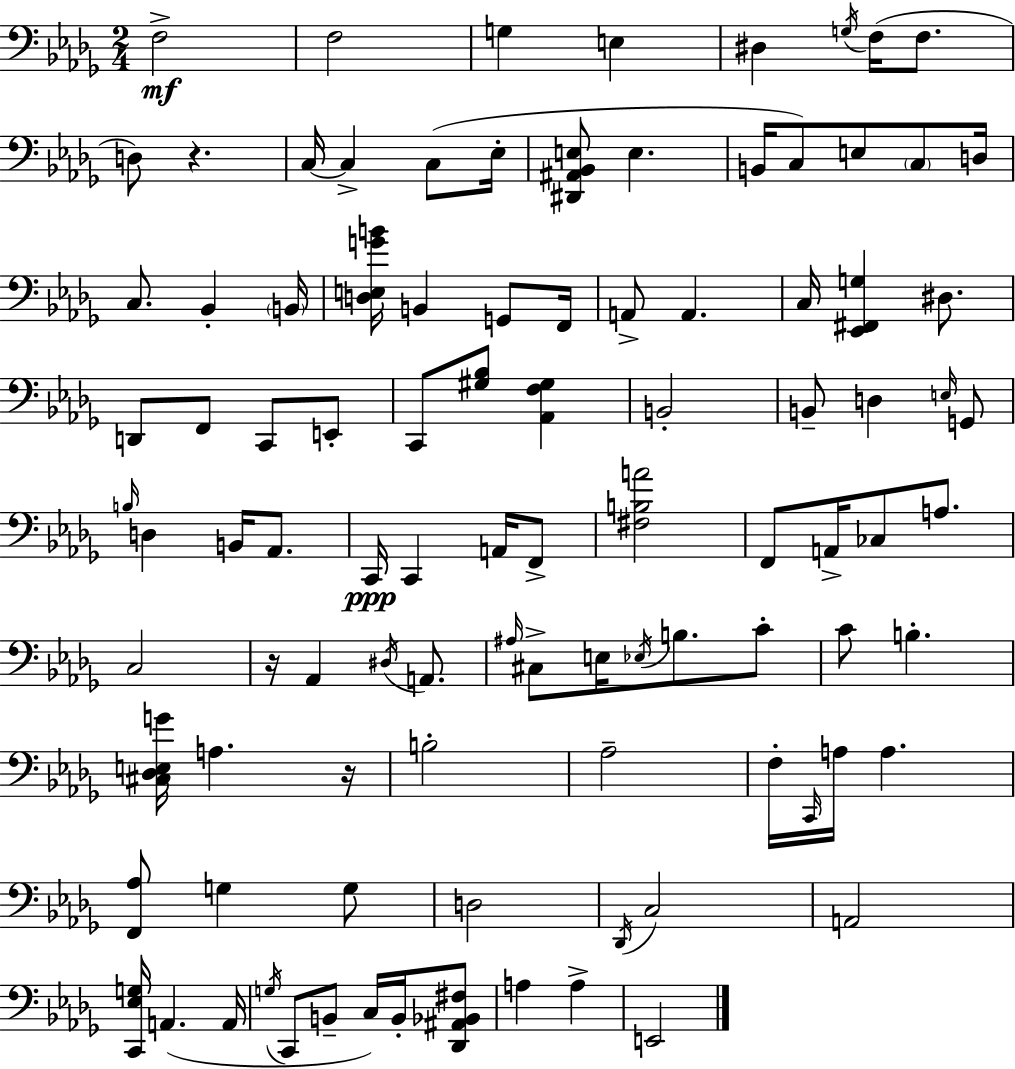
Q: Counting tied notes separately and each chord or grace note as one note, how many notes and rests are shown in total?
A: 99